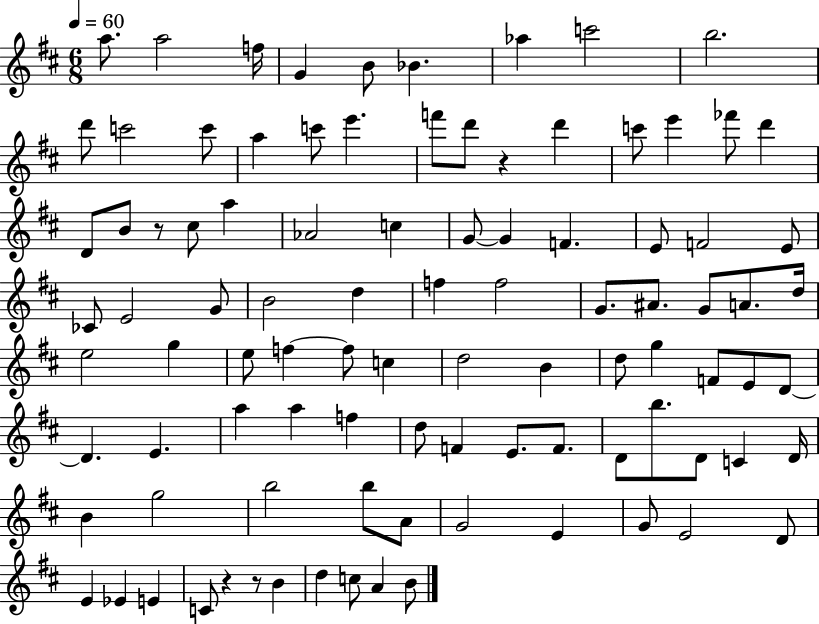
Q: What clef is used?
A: treble